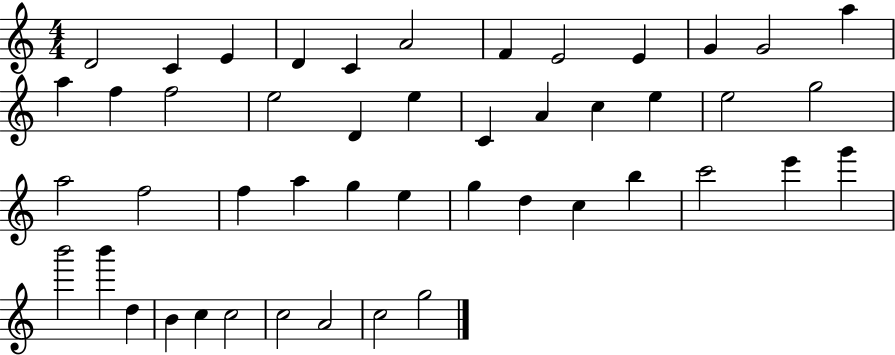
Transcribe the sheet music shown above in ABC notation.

X:1
T:
M:4/4
L:1/8
K:C
D4 C2 E2 | D2 C2 A4 | F2 E4 E2 | G2 G4 a2 |
a2 f2 f4 | e4 D2 e2 | C2 A2 c2 e2 | e4 g4 |
a4 f4 | f2 a2 g2 e2 | g2 d2 c2 b2 | c'4 e'2 g'2 |
b'4 b'2 d2 | B2 c2 c4 | c4 A4 | c4 g4 |]